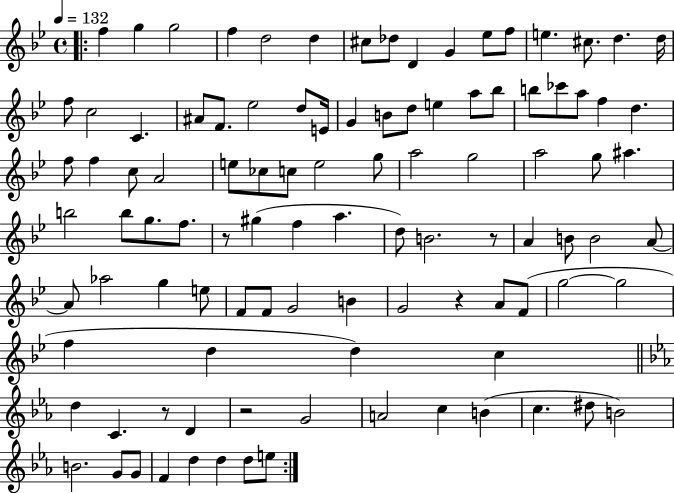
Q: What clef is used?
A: treble